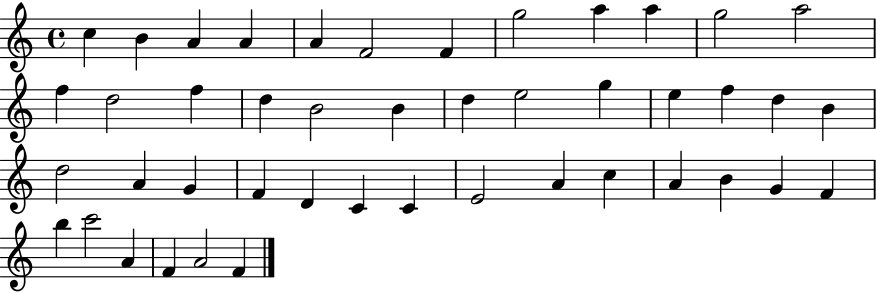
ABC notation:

X:1
T:
M:C
L:1/8
K:C
c2 B2 A2 A2 | A2 F4 F2 | g4 a2 a2 | g4 a4 |
f2 d4 f2 | d2 B4 B2 | d2 e4 g2 | e2 f2 d2 B2 |
d4 A2 G2 | F2 D2 C2 C2 | E4 A2 c2 | A2 B2 G2 F2 |
b2 c'4 A2 | F2 A4 F2 |]